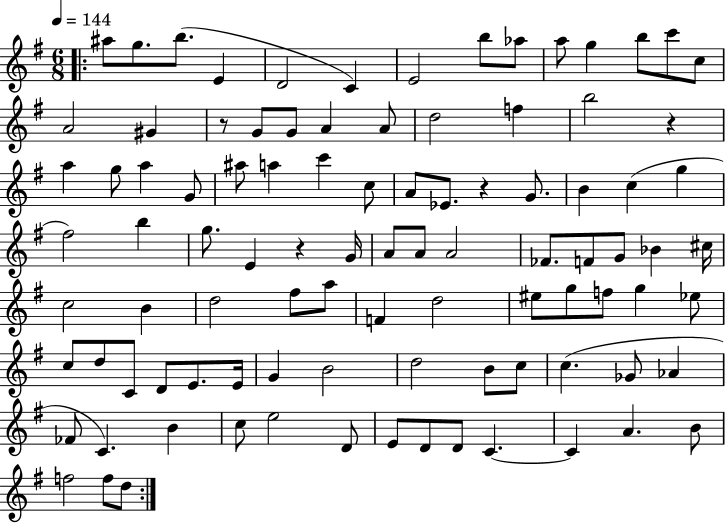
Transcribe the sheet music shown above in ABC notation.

X:1
T:
M:6/8
L:1/8
Q:1/4=144
K:G
|: ^a g3/2 (b3/2 E2 | D4 C2) | E4 b _a | a g2 b c' c |
A4 ^G2 | z G G A2 A | d4 =f2 | b4 z2 |
a2 g a2 G | ^a =a2 c'2 c | A _E3/2 z2 G3/2 | B2 (c2 g2 |
f4) b2 | g3/2 E2 z2 G/2 | A A A4 | _F3/2 =F G _B2 ^c/2 |
c4 B2 | d4 f a | =F2 d4 | ^e g =f g2 _e |
c d C D E3/2 E/2 | G2 B4 | d4 B c | (c3 _G _A2 |
_F C3) B2 | c e4 D | E D D C3- | C2 A3 B |
=f4 =f d :|